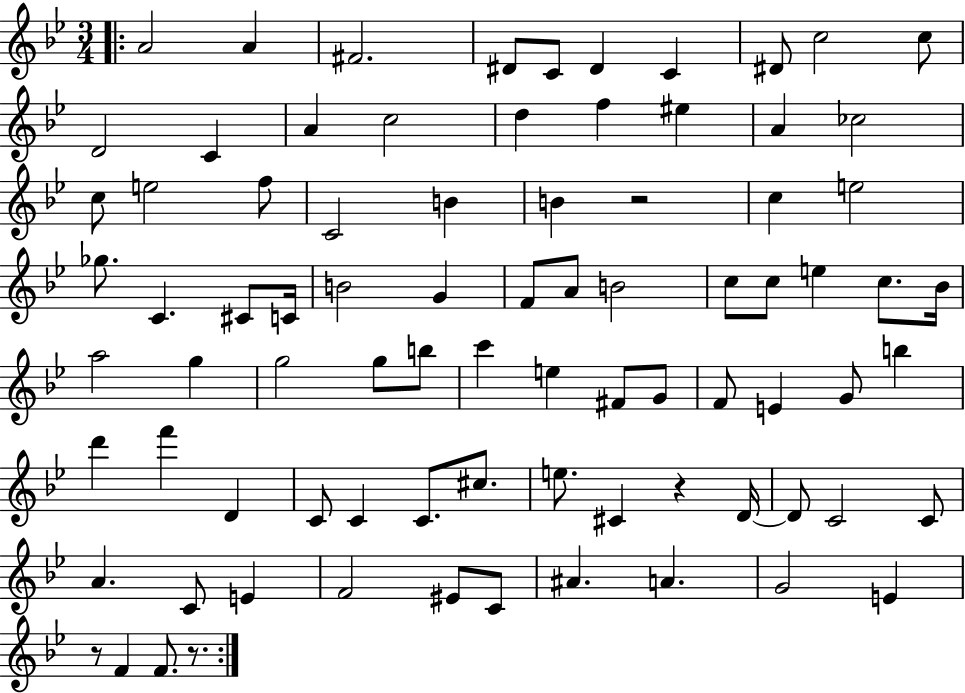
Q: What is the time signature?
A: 3/4